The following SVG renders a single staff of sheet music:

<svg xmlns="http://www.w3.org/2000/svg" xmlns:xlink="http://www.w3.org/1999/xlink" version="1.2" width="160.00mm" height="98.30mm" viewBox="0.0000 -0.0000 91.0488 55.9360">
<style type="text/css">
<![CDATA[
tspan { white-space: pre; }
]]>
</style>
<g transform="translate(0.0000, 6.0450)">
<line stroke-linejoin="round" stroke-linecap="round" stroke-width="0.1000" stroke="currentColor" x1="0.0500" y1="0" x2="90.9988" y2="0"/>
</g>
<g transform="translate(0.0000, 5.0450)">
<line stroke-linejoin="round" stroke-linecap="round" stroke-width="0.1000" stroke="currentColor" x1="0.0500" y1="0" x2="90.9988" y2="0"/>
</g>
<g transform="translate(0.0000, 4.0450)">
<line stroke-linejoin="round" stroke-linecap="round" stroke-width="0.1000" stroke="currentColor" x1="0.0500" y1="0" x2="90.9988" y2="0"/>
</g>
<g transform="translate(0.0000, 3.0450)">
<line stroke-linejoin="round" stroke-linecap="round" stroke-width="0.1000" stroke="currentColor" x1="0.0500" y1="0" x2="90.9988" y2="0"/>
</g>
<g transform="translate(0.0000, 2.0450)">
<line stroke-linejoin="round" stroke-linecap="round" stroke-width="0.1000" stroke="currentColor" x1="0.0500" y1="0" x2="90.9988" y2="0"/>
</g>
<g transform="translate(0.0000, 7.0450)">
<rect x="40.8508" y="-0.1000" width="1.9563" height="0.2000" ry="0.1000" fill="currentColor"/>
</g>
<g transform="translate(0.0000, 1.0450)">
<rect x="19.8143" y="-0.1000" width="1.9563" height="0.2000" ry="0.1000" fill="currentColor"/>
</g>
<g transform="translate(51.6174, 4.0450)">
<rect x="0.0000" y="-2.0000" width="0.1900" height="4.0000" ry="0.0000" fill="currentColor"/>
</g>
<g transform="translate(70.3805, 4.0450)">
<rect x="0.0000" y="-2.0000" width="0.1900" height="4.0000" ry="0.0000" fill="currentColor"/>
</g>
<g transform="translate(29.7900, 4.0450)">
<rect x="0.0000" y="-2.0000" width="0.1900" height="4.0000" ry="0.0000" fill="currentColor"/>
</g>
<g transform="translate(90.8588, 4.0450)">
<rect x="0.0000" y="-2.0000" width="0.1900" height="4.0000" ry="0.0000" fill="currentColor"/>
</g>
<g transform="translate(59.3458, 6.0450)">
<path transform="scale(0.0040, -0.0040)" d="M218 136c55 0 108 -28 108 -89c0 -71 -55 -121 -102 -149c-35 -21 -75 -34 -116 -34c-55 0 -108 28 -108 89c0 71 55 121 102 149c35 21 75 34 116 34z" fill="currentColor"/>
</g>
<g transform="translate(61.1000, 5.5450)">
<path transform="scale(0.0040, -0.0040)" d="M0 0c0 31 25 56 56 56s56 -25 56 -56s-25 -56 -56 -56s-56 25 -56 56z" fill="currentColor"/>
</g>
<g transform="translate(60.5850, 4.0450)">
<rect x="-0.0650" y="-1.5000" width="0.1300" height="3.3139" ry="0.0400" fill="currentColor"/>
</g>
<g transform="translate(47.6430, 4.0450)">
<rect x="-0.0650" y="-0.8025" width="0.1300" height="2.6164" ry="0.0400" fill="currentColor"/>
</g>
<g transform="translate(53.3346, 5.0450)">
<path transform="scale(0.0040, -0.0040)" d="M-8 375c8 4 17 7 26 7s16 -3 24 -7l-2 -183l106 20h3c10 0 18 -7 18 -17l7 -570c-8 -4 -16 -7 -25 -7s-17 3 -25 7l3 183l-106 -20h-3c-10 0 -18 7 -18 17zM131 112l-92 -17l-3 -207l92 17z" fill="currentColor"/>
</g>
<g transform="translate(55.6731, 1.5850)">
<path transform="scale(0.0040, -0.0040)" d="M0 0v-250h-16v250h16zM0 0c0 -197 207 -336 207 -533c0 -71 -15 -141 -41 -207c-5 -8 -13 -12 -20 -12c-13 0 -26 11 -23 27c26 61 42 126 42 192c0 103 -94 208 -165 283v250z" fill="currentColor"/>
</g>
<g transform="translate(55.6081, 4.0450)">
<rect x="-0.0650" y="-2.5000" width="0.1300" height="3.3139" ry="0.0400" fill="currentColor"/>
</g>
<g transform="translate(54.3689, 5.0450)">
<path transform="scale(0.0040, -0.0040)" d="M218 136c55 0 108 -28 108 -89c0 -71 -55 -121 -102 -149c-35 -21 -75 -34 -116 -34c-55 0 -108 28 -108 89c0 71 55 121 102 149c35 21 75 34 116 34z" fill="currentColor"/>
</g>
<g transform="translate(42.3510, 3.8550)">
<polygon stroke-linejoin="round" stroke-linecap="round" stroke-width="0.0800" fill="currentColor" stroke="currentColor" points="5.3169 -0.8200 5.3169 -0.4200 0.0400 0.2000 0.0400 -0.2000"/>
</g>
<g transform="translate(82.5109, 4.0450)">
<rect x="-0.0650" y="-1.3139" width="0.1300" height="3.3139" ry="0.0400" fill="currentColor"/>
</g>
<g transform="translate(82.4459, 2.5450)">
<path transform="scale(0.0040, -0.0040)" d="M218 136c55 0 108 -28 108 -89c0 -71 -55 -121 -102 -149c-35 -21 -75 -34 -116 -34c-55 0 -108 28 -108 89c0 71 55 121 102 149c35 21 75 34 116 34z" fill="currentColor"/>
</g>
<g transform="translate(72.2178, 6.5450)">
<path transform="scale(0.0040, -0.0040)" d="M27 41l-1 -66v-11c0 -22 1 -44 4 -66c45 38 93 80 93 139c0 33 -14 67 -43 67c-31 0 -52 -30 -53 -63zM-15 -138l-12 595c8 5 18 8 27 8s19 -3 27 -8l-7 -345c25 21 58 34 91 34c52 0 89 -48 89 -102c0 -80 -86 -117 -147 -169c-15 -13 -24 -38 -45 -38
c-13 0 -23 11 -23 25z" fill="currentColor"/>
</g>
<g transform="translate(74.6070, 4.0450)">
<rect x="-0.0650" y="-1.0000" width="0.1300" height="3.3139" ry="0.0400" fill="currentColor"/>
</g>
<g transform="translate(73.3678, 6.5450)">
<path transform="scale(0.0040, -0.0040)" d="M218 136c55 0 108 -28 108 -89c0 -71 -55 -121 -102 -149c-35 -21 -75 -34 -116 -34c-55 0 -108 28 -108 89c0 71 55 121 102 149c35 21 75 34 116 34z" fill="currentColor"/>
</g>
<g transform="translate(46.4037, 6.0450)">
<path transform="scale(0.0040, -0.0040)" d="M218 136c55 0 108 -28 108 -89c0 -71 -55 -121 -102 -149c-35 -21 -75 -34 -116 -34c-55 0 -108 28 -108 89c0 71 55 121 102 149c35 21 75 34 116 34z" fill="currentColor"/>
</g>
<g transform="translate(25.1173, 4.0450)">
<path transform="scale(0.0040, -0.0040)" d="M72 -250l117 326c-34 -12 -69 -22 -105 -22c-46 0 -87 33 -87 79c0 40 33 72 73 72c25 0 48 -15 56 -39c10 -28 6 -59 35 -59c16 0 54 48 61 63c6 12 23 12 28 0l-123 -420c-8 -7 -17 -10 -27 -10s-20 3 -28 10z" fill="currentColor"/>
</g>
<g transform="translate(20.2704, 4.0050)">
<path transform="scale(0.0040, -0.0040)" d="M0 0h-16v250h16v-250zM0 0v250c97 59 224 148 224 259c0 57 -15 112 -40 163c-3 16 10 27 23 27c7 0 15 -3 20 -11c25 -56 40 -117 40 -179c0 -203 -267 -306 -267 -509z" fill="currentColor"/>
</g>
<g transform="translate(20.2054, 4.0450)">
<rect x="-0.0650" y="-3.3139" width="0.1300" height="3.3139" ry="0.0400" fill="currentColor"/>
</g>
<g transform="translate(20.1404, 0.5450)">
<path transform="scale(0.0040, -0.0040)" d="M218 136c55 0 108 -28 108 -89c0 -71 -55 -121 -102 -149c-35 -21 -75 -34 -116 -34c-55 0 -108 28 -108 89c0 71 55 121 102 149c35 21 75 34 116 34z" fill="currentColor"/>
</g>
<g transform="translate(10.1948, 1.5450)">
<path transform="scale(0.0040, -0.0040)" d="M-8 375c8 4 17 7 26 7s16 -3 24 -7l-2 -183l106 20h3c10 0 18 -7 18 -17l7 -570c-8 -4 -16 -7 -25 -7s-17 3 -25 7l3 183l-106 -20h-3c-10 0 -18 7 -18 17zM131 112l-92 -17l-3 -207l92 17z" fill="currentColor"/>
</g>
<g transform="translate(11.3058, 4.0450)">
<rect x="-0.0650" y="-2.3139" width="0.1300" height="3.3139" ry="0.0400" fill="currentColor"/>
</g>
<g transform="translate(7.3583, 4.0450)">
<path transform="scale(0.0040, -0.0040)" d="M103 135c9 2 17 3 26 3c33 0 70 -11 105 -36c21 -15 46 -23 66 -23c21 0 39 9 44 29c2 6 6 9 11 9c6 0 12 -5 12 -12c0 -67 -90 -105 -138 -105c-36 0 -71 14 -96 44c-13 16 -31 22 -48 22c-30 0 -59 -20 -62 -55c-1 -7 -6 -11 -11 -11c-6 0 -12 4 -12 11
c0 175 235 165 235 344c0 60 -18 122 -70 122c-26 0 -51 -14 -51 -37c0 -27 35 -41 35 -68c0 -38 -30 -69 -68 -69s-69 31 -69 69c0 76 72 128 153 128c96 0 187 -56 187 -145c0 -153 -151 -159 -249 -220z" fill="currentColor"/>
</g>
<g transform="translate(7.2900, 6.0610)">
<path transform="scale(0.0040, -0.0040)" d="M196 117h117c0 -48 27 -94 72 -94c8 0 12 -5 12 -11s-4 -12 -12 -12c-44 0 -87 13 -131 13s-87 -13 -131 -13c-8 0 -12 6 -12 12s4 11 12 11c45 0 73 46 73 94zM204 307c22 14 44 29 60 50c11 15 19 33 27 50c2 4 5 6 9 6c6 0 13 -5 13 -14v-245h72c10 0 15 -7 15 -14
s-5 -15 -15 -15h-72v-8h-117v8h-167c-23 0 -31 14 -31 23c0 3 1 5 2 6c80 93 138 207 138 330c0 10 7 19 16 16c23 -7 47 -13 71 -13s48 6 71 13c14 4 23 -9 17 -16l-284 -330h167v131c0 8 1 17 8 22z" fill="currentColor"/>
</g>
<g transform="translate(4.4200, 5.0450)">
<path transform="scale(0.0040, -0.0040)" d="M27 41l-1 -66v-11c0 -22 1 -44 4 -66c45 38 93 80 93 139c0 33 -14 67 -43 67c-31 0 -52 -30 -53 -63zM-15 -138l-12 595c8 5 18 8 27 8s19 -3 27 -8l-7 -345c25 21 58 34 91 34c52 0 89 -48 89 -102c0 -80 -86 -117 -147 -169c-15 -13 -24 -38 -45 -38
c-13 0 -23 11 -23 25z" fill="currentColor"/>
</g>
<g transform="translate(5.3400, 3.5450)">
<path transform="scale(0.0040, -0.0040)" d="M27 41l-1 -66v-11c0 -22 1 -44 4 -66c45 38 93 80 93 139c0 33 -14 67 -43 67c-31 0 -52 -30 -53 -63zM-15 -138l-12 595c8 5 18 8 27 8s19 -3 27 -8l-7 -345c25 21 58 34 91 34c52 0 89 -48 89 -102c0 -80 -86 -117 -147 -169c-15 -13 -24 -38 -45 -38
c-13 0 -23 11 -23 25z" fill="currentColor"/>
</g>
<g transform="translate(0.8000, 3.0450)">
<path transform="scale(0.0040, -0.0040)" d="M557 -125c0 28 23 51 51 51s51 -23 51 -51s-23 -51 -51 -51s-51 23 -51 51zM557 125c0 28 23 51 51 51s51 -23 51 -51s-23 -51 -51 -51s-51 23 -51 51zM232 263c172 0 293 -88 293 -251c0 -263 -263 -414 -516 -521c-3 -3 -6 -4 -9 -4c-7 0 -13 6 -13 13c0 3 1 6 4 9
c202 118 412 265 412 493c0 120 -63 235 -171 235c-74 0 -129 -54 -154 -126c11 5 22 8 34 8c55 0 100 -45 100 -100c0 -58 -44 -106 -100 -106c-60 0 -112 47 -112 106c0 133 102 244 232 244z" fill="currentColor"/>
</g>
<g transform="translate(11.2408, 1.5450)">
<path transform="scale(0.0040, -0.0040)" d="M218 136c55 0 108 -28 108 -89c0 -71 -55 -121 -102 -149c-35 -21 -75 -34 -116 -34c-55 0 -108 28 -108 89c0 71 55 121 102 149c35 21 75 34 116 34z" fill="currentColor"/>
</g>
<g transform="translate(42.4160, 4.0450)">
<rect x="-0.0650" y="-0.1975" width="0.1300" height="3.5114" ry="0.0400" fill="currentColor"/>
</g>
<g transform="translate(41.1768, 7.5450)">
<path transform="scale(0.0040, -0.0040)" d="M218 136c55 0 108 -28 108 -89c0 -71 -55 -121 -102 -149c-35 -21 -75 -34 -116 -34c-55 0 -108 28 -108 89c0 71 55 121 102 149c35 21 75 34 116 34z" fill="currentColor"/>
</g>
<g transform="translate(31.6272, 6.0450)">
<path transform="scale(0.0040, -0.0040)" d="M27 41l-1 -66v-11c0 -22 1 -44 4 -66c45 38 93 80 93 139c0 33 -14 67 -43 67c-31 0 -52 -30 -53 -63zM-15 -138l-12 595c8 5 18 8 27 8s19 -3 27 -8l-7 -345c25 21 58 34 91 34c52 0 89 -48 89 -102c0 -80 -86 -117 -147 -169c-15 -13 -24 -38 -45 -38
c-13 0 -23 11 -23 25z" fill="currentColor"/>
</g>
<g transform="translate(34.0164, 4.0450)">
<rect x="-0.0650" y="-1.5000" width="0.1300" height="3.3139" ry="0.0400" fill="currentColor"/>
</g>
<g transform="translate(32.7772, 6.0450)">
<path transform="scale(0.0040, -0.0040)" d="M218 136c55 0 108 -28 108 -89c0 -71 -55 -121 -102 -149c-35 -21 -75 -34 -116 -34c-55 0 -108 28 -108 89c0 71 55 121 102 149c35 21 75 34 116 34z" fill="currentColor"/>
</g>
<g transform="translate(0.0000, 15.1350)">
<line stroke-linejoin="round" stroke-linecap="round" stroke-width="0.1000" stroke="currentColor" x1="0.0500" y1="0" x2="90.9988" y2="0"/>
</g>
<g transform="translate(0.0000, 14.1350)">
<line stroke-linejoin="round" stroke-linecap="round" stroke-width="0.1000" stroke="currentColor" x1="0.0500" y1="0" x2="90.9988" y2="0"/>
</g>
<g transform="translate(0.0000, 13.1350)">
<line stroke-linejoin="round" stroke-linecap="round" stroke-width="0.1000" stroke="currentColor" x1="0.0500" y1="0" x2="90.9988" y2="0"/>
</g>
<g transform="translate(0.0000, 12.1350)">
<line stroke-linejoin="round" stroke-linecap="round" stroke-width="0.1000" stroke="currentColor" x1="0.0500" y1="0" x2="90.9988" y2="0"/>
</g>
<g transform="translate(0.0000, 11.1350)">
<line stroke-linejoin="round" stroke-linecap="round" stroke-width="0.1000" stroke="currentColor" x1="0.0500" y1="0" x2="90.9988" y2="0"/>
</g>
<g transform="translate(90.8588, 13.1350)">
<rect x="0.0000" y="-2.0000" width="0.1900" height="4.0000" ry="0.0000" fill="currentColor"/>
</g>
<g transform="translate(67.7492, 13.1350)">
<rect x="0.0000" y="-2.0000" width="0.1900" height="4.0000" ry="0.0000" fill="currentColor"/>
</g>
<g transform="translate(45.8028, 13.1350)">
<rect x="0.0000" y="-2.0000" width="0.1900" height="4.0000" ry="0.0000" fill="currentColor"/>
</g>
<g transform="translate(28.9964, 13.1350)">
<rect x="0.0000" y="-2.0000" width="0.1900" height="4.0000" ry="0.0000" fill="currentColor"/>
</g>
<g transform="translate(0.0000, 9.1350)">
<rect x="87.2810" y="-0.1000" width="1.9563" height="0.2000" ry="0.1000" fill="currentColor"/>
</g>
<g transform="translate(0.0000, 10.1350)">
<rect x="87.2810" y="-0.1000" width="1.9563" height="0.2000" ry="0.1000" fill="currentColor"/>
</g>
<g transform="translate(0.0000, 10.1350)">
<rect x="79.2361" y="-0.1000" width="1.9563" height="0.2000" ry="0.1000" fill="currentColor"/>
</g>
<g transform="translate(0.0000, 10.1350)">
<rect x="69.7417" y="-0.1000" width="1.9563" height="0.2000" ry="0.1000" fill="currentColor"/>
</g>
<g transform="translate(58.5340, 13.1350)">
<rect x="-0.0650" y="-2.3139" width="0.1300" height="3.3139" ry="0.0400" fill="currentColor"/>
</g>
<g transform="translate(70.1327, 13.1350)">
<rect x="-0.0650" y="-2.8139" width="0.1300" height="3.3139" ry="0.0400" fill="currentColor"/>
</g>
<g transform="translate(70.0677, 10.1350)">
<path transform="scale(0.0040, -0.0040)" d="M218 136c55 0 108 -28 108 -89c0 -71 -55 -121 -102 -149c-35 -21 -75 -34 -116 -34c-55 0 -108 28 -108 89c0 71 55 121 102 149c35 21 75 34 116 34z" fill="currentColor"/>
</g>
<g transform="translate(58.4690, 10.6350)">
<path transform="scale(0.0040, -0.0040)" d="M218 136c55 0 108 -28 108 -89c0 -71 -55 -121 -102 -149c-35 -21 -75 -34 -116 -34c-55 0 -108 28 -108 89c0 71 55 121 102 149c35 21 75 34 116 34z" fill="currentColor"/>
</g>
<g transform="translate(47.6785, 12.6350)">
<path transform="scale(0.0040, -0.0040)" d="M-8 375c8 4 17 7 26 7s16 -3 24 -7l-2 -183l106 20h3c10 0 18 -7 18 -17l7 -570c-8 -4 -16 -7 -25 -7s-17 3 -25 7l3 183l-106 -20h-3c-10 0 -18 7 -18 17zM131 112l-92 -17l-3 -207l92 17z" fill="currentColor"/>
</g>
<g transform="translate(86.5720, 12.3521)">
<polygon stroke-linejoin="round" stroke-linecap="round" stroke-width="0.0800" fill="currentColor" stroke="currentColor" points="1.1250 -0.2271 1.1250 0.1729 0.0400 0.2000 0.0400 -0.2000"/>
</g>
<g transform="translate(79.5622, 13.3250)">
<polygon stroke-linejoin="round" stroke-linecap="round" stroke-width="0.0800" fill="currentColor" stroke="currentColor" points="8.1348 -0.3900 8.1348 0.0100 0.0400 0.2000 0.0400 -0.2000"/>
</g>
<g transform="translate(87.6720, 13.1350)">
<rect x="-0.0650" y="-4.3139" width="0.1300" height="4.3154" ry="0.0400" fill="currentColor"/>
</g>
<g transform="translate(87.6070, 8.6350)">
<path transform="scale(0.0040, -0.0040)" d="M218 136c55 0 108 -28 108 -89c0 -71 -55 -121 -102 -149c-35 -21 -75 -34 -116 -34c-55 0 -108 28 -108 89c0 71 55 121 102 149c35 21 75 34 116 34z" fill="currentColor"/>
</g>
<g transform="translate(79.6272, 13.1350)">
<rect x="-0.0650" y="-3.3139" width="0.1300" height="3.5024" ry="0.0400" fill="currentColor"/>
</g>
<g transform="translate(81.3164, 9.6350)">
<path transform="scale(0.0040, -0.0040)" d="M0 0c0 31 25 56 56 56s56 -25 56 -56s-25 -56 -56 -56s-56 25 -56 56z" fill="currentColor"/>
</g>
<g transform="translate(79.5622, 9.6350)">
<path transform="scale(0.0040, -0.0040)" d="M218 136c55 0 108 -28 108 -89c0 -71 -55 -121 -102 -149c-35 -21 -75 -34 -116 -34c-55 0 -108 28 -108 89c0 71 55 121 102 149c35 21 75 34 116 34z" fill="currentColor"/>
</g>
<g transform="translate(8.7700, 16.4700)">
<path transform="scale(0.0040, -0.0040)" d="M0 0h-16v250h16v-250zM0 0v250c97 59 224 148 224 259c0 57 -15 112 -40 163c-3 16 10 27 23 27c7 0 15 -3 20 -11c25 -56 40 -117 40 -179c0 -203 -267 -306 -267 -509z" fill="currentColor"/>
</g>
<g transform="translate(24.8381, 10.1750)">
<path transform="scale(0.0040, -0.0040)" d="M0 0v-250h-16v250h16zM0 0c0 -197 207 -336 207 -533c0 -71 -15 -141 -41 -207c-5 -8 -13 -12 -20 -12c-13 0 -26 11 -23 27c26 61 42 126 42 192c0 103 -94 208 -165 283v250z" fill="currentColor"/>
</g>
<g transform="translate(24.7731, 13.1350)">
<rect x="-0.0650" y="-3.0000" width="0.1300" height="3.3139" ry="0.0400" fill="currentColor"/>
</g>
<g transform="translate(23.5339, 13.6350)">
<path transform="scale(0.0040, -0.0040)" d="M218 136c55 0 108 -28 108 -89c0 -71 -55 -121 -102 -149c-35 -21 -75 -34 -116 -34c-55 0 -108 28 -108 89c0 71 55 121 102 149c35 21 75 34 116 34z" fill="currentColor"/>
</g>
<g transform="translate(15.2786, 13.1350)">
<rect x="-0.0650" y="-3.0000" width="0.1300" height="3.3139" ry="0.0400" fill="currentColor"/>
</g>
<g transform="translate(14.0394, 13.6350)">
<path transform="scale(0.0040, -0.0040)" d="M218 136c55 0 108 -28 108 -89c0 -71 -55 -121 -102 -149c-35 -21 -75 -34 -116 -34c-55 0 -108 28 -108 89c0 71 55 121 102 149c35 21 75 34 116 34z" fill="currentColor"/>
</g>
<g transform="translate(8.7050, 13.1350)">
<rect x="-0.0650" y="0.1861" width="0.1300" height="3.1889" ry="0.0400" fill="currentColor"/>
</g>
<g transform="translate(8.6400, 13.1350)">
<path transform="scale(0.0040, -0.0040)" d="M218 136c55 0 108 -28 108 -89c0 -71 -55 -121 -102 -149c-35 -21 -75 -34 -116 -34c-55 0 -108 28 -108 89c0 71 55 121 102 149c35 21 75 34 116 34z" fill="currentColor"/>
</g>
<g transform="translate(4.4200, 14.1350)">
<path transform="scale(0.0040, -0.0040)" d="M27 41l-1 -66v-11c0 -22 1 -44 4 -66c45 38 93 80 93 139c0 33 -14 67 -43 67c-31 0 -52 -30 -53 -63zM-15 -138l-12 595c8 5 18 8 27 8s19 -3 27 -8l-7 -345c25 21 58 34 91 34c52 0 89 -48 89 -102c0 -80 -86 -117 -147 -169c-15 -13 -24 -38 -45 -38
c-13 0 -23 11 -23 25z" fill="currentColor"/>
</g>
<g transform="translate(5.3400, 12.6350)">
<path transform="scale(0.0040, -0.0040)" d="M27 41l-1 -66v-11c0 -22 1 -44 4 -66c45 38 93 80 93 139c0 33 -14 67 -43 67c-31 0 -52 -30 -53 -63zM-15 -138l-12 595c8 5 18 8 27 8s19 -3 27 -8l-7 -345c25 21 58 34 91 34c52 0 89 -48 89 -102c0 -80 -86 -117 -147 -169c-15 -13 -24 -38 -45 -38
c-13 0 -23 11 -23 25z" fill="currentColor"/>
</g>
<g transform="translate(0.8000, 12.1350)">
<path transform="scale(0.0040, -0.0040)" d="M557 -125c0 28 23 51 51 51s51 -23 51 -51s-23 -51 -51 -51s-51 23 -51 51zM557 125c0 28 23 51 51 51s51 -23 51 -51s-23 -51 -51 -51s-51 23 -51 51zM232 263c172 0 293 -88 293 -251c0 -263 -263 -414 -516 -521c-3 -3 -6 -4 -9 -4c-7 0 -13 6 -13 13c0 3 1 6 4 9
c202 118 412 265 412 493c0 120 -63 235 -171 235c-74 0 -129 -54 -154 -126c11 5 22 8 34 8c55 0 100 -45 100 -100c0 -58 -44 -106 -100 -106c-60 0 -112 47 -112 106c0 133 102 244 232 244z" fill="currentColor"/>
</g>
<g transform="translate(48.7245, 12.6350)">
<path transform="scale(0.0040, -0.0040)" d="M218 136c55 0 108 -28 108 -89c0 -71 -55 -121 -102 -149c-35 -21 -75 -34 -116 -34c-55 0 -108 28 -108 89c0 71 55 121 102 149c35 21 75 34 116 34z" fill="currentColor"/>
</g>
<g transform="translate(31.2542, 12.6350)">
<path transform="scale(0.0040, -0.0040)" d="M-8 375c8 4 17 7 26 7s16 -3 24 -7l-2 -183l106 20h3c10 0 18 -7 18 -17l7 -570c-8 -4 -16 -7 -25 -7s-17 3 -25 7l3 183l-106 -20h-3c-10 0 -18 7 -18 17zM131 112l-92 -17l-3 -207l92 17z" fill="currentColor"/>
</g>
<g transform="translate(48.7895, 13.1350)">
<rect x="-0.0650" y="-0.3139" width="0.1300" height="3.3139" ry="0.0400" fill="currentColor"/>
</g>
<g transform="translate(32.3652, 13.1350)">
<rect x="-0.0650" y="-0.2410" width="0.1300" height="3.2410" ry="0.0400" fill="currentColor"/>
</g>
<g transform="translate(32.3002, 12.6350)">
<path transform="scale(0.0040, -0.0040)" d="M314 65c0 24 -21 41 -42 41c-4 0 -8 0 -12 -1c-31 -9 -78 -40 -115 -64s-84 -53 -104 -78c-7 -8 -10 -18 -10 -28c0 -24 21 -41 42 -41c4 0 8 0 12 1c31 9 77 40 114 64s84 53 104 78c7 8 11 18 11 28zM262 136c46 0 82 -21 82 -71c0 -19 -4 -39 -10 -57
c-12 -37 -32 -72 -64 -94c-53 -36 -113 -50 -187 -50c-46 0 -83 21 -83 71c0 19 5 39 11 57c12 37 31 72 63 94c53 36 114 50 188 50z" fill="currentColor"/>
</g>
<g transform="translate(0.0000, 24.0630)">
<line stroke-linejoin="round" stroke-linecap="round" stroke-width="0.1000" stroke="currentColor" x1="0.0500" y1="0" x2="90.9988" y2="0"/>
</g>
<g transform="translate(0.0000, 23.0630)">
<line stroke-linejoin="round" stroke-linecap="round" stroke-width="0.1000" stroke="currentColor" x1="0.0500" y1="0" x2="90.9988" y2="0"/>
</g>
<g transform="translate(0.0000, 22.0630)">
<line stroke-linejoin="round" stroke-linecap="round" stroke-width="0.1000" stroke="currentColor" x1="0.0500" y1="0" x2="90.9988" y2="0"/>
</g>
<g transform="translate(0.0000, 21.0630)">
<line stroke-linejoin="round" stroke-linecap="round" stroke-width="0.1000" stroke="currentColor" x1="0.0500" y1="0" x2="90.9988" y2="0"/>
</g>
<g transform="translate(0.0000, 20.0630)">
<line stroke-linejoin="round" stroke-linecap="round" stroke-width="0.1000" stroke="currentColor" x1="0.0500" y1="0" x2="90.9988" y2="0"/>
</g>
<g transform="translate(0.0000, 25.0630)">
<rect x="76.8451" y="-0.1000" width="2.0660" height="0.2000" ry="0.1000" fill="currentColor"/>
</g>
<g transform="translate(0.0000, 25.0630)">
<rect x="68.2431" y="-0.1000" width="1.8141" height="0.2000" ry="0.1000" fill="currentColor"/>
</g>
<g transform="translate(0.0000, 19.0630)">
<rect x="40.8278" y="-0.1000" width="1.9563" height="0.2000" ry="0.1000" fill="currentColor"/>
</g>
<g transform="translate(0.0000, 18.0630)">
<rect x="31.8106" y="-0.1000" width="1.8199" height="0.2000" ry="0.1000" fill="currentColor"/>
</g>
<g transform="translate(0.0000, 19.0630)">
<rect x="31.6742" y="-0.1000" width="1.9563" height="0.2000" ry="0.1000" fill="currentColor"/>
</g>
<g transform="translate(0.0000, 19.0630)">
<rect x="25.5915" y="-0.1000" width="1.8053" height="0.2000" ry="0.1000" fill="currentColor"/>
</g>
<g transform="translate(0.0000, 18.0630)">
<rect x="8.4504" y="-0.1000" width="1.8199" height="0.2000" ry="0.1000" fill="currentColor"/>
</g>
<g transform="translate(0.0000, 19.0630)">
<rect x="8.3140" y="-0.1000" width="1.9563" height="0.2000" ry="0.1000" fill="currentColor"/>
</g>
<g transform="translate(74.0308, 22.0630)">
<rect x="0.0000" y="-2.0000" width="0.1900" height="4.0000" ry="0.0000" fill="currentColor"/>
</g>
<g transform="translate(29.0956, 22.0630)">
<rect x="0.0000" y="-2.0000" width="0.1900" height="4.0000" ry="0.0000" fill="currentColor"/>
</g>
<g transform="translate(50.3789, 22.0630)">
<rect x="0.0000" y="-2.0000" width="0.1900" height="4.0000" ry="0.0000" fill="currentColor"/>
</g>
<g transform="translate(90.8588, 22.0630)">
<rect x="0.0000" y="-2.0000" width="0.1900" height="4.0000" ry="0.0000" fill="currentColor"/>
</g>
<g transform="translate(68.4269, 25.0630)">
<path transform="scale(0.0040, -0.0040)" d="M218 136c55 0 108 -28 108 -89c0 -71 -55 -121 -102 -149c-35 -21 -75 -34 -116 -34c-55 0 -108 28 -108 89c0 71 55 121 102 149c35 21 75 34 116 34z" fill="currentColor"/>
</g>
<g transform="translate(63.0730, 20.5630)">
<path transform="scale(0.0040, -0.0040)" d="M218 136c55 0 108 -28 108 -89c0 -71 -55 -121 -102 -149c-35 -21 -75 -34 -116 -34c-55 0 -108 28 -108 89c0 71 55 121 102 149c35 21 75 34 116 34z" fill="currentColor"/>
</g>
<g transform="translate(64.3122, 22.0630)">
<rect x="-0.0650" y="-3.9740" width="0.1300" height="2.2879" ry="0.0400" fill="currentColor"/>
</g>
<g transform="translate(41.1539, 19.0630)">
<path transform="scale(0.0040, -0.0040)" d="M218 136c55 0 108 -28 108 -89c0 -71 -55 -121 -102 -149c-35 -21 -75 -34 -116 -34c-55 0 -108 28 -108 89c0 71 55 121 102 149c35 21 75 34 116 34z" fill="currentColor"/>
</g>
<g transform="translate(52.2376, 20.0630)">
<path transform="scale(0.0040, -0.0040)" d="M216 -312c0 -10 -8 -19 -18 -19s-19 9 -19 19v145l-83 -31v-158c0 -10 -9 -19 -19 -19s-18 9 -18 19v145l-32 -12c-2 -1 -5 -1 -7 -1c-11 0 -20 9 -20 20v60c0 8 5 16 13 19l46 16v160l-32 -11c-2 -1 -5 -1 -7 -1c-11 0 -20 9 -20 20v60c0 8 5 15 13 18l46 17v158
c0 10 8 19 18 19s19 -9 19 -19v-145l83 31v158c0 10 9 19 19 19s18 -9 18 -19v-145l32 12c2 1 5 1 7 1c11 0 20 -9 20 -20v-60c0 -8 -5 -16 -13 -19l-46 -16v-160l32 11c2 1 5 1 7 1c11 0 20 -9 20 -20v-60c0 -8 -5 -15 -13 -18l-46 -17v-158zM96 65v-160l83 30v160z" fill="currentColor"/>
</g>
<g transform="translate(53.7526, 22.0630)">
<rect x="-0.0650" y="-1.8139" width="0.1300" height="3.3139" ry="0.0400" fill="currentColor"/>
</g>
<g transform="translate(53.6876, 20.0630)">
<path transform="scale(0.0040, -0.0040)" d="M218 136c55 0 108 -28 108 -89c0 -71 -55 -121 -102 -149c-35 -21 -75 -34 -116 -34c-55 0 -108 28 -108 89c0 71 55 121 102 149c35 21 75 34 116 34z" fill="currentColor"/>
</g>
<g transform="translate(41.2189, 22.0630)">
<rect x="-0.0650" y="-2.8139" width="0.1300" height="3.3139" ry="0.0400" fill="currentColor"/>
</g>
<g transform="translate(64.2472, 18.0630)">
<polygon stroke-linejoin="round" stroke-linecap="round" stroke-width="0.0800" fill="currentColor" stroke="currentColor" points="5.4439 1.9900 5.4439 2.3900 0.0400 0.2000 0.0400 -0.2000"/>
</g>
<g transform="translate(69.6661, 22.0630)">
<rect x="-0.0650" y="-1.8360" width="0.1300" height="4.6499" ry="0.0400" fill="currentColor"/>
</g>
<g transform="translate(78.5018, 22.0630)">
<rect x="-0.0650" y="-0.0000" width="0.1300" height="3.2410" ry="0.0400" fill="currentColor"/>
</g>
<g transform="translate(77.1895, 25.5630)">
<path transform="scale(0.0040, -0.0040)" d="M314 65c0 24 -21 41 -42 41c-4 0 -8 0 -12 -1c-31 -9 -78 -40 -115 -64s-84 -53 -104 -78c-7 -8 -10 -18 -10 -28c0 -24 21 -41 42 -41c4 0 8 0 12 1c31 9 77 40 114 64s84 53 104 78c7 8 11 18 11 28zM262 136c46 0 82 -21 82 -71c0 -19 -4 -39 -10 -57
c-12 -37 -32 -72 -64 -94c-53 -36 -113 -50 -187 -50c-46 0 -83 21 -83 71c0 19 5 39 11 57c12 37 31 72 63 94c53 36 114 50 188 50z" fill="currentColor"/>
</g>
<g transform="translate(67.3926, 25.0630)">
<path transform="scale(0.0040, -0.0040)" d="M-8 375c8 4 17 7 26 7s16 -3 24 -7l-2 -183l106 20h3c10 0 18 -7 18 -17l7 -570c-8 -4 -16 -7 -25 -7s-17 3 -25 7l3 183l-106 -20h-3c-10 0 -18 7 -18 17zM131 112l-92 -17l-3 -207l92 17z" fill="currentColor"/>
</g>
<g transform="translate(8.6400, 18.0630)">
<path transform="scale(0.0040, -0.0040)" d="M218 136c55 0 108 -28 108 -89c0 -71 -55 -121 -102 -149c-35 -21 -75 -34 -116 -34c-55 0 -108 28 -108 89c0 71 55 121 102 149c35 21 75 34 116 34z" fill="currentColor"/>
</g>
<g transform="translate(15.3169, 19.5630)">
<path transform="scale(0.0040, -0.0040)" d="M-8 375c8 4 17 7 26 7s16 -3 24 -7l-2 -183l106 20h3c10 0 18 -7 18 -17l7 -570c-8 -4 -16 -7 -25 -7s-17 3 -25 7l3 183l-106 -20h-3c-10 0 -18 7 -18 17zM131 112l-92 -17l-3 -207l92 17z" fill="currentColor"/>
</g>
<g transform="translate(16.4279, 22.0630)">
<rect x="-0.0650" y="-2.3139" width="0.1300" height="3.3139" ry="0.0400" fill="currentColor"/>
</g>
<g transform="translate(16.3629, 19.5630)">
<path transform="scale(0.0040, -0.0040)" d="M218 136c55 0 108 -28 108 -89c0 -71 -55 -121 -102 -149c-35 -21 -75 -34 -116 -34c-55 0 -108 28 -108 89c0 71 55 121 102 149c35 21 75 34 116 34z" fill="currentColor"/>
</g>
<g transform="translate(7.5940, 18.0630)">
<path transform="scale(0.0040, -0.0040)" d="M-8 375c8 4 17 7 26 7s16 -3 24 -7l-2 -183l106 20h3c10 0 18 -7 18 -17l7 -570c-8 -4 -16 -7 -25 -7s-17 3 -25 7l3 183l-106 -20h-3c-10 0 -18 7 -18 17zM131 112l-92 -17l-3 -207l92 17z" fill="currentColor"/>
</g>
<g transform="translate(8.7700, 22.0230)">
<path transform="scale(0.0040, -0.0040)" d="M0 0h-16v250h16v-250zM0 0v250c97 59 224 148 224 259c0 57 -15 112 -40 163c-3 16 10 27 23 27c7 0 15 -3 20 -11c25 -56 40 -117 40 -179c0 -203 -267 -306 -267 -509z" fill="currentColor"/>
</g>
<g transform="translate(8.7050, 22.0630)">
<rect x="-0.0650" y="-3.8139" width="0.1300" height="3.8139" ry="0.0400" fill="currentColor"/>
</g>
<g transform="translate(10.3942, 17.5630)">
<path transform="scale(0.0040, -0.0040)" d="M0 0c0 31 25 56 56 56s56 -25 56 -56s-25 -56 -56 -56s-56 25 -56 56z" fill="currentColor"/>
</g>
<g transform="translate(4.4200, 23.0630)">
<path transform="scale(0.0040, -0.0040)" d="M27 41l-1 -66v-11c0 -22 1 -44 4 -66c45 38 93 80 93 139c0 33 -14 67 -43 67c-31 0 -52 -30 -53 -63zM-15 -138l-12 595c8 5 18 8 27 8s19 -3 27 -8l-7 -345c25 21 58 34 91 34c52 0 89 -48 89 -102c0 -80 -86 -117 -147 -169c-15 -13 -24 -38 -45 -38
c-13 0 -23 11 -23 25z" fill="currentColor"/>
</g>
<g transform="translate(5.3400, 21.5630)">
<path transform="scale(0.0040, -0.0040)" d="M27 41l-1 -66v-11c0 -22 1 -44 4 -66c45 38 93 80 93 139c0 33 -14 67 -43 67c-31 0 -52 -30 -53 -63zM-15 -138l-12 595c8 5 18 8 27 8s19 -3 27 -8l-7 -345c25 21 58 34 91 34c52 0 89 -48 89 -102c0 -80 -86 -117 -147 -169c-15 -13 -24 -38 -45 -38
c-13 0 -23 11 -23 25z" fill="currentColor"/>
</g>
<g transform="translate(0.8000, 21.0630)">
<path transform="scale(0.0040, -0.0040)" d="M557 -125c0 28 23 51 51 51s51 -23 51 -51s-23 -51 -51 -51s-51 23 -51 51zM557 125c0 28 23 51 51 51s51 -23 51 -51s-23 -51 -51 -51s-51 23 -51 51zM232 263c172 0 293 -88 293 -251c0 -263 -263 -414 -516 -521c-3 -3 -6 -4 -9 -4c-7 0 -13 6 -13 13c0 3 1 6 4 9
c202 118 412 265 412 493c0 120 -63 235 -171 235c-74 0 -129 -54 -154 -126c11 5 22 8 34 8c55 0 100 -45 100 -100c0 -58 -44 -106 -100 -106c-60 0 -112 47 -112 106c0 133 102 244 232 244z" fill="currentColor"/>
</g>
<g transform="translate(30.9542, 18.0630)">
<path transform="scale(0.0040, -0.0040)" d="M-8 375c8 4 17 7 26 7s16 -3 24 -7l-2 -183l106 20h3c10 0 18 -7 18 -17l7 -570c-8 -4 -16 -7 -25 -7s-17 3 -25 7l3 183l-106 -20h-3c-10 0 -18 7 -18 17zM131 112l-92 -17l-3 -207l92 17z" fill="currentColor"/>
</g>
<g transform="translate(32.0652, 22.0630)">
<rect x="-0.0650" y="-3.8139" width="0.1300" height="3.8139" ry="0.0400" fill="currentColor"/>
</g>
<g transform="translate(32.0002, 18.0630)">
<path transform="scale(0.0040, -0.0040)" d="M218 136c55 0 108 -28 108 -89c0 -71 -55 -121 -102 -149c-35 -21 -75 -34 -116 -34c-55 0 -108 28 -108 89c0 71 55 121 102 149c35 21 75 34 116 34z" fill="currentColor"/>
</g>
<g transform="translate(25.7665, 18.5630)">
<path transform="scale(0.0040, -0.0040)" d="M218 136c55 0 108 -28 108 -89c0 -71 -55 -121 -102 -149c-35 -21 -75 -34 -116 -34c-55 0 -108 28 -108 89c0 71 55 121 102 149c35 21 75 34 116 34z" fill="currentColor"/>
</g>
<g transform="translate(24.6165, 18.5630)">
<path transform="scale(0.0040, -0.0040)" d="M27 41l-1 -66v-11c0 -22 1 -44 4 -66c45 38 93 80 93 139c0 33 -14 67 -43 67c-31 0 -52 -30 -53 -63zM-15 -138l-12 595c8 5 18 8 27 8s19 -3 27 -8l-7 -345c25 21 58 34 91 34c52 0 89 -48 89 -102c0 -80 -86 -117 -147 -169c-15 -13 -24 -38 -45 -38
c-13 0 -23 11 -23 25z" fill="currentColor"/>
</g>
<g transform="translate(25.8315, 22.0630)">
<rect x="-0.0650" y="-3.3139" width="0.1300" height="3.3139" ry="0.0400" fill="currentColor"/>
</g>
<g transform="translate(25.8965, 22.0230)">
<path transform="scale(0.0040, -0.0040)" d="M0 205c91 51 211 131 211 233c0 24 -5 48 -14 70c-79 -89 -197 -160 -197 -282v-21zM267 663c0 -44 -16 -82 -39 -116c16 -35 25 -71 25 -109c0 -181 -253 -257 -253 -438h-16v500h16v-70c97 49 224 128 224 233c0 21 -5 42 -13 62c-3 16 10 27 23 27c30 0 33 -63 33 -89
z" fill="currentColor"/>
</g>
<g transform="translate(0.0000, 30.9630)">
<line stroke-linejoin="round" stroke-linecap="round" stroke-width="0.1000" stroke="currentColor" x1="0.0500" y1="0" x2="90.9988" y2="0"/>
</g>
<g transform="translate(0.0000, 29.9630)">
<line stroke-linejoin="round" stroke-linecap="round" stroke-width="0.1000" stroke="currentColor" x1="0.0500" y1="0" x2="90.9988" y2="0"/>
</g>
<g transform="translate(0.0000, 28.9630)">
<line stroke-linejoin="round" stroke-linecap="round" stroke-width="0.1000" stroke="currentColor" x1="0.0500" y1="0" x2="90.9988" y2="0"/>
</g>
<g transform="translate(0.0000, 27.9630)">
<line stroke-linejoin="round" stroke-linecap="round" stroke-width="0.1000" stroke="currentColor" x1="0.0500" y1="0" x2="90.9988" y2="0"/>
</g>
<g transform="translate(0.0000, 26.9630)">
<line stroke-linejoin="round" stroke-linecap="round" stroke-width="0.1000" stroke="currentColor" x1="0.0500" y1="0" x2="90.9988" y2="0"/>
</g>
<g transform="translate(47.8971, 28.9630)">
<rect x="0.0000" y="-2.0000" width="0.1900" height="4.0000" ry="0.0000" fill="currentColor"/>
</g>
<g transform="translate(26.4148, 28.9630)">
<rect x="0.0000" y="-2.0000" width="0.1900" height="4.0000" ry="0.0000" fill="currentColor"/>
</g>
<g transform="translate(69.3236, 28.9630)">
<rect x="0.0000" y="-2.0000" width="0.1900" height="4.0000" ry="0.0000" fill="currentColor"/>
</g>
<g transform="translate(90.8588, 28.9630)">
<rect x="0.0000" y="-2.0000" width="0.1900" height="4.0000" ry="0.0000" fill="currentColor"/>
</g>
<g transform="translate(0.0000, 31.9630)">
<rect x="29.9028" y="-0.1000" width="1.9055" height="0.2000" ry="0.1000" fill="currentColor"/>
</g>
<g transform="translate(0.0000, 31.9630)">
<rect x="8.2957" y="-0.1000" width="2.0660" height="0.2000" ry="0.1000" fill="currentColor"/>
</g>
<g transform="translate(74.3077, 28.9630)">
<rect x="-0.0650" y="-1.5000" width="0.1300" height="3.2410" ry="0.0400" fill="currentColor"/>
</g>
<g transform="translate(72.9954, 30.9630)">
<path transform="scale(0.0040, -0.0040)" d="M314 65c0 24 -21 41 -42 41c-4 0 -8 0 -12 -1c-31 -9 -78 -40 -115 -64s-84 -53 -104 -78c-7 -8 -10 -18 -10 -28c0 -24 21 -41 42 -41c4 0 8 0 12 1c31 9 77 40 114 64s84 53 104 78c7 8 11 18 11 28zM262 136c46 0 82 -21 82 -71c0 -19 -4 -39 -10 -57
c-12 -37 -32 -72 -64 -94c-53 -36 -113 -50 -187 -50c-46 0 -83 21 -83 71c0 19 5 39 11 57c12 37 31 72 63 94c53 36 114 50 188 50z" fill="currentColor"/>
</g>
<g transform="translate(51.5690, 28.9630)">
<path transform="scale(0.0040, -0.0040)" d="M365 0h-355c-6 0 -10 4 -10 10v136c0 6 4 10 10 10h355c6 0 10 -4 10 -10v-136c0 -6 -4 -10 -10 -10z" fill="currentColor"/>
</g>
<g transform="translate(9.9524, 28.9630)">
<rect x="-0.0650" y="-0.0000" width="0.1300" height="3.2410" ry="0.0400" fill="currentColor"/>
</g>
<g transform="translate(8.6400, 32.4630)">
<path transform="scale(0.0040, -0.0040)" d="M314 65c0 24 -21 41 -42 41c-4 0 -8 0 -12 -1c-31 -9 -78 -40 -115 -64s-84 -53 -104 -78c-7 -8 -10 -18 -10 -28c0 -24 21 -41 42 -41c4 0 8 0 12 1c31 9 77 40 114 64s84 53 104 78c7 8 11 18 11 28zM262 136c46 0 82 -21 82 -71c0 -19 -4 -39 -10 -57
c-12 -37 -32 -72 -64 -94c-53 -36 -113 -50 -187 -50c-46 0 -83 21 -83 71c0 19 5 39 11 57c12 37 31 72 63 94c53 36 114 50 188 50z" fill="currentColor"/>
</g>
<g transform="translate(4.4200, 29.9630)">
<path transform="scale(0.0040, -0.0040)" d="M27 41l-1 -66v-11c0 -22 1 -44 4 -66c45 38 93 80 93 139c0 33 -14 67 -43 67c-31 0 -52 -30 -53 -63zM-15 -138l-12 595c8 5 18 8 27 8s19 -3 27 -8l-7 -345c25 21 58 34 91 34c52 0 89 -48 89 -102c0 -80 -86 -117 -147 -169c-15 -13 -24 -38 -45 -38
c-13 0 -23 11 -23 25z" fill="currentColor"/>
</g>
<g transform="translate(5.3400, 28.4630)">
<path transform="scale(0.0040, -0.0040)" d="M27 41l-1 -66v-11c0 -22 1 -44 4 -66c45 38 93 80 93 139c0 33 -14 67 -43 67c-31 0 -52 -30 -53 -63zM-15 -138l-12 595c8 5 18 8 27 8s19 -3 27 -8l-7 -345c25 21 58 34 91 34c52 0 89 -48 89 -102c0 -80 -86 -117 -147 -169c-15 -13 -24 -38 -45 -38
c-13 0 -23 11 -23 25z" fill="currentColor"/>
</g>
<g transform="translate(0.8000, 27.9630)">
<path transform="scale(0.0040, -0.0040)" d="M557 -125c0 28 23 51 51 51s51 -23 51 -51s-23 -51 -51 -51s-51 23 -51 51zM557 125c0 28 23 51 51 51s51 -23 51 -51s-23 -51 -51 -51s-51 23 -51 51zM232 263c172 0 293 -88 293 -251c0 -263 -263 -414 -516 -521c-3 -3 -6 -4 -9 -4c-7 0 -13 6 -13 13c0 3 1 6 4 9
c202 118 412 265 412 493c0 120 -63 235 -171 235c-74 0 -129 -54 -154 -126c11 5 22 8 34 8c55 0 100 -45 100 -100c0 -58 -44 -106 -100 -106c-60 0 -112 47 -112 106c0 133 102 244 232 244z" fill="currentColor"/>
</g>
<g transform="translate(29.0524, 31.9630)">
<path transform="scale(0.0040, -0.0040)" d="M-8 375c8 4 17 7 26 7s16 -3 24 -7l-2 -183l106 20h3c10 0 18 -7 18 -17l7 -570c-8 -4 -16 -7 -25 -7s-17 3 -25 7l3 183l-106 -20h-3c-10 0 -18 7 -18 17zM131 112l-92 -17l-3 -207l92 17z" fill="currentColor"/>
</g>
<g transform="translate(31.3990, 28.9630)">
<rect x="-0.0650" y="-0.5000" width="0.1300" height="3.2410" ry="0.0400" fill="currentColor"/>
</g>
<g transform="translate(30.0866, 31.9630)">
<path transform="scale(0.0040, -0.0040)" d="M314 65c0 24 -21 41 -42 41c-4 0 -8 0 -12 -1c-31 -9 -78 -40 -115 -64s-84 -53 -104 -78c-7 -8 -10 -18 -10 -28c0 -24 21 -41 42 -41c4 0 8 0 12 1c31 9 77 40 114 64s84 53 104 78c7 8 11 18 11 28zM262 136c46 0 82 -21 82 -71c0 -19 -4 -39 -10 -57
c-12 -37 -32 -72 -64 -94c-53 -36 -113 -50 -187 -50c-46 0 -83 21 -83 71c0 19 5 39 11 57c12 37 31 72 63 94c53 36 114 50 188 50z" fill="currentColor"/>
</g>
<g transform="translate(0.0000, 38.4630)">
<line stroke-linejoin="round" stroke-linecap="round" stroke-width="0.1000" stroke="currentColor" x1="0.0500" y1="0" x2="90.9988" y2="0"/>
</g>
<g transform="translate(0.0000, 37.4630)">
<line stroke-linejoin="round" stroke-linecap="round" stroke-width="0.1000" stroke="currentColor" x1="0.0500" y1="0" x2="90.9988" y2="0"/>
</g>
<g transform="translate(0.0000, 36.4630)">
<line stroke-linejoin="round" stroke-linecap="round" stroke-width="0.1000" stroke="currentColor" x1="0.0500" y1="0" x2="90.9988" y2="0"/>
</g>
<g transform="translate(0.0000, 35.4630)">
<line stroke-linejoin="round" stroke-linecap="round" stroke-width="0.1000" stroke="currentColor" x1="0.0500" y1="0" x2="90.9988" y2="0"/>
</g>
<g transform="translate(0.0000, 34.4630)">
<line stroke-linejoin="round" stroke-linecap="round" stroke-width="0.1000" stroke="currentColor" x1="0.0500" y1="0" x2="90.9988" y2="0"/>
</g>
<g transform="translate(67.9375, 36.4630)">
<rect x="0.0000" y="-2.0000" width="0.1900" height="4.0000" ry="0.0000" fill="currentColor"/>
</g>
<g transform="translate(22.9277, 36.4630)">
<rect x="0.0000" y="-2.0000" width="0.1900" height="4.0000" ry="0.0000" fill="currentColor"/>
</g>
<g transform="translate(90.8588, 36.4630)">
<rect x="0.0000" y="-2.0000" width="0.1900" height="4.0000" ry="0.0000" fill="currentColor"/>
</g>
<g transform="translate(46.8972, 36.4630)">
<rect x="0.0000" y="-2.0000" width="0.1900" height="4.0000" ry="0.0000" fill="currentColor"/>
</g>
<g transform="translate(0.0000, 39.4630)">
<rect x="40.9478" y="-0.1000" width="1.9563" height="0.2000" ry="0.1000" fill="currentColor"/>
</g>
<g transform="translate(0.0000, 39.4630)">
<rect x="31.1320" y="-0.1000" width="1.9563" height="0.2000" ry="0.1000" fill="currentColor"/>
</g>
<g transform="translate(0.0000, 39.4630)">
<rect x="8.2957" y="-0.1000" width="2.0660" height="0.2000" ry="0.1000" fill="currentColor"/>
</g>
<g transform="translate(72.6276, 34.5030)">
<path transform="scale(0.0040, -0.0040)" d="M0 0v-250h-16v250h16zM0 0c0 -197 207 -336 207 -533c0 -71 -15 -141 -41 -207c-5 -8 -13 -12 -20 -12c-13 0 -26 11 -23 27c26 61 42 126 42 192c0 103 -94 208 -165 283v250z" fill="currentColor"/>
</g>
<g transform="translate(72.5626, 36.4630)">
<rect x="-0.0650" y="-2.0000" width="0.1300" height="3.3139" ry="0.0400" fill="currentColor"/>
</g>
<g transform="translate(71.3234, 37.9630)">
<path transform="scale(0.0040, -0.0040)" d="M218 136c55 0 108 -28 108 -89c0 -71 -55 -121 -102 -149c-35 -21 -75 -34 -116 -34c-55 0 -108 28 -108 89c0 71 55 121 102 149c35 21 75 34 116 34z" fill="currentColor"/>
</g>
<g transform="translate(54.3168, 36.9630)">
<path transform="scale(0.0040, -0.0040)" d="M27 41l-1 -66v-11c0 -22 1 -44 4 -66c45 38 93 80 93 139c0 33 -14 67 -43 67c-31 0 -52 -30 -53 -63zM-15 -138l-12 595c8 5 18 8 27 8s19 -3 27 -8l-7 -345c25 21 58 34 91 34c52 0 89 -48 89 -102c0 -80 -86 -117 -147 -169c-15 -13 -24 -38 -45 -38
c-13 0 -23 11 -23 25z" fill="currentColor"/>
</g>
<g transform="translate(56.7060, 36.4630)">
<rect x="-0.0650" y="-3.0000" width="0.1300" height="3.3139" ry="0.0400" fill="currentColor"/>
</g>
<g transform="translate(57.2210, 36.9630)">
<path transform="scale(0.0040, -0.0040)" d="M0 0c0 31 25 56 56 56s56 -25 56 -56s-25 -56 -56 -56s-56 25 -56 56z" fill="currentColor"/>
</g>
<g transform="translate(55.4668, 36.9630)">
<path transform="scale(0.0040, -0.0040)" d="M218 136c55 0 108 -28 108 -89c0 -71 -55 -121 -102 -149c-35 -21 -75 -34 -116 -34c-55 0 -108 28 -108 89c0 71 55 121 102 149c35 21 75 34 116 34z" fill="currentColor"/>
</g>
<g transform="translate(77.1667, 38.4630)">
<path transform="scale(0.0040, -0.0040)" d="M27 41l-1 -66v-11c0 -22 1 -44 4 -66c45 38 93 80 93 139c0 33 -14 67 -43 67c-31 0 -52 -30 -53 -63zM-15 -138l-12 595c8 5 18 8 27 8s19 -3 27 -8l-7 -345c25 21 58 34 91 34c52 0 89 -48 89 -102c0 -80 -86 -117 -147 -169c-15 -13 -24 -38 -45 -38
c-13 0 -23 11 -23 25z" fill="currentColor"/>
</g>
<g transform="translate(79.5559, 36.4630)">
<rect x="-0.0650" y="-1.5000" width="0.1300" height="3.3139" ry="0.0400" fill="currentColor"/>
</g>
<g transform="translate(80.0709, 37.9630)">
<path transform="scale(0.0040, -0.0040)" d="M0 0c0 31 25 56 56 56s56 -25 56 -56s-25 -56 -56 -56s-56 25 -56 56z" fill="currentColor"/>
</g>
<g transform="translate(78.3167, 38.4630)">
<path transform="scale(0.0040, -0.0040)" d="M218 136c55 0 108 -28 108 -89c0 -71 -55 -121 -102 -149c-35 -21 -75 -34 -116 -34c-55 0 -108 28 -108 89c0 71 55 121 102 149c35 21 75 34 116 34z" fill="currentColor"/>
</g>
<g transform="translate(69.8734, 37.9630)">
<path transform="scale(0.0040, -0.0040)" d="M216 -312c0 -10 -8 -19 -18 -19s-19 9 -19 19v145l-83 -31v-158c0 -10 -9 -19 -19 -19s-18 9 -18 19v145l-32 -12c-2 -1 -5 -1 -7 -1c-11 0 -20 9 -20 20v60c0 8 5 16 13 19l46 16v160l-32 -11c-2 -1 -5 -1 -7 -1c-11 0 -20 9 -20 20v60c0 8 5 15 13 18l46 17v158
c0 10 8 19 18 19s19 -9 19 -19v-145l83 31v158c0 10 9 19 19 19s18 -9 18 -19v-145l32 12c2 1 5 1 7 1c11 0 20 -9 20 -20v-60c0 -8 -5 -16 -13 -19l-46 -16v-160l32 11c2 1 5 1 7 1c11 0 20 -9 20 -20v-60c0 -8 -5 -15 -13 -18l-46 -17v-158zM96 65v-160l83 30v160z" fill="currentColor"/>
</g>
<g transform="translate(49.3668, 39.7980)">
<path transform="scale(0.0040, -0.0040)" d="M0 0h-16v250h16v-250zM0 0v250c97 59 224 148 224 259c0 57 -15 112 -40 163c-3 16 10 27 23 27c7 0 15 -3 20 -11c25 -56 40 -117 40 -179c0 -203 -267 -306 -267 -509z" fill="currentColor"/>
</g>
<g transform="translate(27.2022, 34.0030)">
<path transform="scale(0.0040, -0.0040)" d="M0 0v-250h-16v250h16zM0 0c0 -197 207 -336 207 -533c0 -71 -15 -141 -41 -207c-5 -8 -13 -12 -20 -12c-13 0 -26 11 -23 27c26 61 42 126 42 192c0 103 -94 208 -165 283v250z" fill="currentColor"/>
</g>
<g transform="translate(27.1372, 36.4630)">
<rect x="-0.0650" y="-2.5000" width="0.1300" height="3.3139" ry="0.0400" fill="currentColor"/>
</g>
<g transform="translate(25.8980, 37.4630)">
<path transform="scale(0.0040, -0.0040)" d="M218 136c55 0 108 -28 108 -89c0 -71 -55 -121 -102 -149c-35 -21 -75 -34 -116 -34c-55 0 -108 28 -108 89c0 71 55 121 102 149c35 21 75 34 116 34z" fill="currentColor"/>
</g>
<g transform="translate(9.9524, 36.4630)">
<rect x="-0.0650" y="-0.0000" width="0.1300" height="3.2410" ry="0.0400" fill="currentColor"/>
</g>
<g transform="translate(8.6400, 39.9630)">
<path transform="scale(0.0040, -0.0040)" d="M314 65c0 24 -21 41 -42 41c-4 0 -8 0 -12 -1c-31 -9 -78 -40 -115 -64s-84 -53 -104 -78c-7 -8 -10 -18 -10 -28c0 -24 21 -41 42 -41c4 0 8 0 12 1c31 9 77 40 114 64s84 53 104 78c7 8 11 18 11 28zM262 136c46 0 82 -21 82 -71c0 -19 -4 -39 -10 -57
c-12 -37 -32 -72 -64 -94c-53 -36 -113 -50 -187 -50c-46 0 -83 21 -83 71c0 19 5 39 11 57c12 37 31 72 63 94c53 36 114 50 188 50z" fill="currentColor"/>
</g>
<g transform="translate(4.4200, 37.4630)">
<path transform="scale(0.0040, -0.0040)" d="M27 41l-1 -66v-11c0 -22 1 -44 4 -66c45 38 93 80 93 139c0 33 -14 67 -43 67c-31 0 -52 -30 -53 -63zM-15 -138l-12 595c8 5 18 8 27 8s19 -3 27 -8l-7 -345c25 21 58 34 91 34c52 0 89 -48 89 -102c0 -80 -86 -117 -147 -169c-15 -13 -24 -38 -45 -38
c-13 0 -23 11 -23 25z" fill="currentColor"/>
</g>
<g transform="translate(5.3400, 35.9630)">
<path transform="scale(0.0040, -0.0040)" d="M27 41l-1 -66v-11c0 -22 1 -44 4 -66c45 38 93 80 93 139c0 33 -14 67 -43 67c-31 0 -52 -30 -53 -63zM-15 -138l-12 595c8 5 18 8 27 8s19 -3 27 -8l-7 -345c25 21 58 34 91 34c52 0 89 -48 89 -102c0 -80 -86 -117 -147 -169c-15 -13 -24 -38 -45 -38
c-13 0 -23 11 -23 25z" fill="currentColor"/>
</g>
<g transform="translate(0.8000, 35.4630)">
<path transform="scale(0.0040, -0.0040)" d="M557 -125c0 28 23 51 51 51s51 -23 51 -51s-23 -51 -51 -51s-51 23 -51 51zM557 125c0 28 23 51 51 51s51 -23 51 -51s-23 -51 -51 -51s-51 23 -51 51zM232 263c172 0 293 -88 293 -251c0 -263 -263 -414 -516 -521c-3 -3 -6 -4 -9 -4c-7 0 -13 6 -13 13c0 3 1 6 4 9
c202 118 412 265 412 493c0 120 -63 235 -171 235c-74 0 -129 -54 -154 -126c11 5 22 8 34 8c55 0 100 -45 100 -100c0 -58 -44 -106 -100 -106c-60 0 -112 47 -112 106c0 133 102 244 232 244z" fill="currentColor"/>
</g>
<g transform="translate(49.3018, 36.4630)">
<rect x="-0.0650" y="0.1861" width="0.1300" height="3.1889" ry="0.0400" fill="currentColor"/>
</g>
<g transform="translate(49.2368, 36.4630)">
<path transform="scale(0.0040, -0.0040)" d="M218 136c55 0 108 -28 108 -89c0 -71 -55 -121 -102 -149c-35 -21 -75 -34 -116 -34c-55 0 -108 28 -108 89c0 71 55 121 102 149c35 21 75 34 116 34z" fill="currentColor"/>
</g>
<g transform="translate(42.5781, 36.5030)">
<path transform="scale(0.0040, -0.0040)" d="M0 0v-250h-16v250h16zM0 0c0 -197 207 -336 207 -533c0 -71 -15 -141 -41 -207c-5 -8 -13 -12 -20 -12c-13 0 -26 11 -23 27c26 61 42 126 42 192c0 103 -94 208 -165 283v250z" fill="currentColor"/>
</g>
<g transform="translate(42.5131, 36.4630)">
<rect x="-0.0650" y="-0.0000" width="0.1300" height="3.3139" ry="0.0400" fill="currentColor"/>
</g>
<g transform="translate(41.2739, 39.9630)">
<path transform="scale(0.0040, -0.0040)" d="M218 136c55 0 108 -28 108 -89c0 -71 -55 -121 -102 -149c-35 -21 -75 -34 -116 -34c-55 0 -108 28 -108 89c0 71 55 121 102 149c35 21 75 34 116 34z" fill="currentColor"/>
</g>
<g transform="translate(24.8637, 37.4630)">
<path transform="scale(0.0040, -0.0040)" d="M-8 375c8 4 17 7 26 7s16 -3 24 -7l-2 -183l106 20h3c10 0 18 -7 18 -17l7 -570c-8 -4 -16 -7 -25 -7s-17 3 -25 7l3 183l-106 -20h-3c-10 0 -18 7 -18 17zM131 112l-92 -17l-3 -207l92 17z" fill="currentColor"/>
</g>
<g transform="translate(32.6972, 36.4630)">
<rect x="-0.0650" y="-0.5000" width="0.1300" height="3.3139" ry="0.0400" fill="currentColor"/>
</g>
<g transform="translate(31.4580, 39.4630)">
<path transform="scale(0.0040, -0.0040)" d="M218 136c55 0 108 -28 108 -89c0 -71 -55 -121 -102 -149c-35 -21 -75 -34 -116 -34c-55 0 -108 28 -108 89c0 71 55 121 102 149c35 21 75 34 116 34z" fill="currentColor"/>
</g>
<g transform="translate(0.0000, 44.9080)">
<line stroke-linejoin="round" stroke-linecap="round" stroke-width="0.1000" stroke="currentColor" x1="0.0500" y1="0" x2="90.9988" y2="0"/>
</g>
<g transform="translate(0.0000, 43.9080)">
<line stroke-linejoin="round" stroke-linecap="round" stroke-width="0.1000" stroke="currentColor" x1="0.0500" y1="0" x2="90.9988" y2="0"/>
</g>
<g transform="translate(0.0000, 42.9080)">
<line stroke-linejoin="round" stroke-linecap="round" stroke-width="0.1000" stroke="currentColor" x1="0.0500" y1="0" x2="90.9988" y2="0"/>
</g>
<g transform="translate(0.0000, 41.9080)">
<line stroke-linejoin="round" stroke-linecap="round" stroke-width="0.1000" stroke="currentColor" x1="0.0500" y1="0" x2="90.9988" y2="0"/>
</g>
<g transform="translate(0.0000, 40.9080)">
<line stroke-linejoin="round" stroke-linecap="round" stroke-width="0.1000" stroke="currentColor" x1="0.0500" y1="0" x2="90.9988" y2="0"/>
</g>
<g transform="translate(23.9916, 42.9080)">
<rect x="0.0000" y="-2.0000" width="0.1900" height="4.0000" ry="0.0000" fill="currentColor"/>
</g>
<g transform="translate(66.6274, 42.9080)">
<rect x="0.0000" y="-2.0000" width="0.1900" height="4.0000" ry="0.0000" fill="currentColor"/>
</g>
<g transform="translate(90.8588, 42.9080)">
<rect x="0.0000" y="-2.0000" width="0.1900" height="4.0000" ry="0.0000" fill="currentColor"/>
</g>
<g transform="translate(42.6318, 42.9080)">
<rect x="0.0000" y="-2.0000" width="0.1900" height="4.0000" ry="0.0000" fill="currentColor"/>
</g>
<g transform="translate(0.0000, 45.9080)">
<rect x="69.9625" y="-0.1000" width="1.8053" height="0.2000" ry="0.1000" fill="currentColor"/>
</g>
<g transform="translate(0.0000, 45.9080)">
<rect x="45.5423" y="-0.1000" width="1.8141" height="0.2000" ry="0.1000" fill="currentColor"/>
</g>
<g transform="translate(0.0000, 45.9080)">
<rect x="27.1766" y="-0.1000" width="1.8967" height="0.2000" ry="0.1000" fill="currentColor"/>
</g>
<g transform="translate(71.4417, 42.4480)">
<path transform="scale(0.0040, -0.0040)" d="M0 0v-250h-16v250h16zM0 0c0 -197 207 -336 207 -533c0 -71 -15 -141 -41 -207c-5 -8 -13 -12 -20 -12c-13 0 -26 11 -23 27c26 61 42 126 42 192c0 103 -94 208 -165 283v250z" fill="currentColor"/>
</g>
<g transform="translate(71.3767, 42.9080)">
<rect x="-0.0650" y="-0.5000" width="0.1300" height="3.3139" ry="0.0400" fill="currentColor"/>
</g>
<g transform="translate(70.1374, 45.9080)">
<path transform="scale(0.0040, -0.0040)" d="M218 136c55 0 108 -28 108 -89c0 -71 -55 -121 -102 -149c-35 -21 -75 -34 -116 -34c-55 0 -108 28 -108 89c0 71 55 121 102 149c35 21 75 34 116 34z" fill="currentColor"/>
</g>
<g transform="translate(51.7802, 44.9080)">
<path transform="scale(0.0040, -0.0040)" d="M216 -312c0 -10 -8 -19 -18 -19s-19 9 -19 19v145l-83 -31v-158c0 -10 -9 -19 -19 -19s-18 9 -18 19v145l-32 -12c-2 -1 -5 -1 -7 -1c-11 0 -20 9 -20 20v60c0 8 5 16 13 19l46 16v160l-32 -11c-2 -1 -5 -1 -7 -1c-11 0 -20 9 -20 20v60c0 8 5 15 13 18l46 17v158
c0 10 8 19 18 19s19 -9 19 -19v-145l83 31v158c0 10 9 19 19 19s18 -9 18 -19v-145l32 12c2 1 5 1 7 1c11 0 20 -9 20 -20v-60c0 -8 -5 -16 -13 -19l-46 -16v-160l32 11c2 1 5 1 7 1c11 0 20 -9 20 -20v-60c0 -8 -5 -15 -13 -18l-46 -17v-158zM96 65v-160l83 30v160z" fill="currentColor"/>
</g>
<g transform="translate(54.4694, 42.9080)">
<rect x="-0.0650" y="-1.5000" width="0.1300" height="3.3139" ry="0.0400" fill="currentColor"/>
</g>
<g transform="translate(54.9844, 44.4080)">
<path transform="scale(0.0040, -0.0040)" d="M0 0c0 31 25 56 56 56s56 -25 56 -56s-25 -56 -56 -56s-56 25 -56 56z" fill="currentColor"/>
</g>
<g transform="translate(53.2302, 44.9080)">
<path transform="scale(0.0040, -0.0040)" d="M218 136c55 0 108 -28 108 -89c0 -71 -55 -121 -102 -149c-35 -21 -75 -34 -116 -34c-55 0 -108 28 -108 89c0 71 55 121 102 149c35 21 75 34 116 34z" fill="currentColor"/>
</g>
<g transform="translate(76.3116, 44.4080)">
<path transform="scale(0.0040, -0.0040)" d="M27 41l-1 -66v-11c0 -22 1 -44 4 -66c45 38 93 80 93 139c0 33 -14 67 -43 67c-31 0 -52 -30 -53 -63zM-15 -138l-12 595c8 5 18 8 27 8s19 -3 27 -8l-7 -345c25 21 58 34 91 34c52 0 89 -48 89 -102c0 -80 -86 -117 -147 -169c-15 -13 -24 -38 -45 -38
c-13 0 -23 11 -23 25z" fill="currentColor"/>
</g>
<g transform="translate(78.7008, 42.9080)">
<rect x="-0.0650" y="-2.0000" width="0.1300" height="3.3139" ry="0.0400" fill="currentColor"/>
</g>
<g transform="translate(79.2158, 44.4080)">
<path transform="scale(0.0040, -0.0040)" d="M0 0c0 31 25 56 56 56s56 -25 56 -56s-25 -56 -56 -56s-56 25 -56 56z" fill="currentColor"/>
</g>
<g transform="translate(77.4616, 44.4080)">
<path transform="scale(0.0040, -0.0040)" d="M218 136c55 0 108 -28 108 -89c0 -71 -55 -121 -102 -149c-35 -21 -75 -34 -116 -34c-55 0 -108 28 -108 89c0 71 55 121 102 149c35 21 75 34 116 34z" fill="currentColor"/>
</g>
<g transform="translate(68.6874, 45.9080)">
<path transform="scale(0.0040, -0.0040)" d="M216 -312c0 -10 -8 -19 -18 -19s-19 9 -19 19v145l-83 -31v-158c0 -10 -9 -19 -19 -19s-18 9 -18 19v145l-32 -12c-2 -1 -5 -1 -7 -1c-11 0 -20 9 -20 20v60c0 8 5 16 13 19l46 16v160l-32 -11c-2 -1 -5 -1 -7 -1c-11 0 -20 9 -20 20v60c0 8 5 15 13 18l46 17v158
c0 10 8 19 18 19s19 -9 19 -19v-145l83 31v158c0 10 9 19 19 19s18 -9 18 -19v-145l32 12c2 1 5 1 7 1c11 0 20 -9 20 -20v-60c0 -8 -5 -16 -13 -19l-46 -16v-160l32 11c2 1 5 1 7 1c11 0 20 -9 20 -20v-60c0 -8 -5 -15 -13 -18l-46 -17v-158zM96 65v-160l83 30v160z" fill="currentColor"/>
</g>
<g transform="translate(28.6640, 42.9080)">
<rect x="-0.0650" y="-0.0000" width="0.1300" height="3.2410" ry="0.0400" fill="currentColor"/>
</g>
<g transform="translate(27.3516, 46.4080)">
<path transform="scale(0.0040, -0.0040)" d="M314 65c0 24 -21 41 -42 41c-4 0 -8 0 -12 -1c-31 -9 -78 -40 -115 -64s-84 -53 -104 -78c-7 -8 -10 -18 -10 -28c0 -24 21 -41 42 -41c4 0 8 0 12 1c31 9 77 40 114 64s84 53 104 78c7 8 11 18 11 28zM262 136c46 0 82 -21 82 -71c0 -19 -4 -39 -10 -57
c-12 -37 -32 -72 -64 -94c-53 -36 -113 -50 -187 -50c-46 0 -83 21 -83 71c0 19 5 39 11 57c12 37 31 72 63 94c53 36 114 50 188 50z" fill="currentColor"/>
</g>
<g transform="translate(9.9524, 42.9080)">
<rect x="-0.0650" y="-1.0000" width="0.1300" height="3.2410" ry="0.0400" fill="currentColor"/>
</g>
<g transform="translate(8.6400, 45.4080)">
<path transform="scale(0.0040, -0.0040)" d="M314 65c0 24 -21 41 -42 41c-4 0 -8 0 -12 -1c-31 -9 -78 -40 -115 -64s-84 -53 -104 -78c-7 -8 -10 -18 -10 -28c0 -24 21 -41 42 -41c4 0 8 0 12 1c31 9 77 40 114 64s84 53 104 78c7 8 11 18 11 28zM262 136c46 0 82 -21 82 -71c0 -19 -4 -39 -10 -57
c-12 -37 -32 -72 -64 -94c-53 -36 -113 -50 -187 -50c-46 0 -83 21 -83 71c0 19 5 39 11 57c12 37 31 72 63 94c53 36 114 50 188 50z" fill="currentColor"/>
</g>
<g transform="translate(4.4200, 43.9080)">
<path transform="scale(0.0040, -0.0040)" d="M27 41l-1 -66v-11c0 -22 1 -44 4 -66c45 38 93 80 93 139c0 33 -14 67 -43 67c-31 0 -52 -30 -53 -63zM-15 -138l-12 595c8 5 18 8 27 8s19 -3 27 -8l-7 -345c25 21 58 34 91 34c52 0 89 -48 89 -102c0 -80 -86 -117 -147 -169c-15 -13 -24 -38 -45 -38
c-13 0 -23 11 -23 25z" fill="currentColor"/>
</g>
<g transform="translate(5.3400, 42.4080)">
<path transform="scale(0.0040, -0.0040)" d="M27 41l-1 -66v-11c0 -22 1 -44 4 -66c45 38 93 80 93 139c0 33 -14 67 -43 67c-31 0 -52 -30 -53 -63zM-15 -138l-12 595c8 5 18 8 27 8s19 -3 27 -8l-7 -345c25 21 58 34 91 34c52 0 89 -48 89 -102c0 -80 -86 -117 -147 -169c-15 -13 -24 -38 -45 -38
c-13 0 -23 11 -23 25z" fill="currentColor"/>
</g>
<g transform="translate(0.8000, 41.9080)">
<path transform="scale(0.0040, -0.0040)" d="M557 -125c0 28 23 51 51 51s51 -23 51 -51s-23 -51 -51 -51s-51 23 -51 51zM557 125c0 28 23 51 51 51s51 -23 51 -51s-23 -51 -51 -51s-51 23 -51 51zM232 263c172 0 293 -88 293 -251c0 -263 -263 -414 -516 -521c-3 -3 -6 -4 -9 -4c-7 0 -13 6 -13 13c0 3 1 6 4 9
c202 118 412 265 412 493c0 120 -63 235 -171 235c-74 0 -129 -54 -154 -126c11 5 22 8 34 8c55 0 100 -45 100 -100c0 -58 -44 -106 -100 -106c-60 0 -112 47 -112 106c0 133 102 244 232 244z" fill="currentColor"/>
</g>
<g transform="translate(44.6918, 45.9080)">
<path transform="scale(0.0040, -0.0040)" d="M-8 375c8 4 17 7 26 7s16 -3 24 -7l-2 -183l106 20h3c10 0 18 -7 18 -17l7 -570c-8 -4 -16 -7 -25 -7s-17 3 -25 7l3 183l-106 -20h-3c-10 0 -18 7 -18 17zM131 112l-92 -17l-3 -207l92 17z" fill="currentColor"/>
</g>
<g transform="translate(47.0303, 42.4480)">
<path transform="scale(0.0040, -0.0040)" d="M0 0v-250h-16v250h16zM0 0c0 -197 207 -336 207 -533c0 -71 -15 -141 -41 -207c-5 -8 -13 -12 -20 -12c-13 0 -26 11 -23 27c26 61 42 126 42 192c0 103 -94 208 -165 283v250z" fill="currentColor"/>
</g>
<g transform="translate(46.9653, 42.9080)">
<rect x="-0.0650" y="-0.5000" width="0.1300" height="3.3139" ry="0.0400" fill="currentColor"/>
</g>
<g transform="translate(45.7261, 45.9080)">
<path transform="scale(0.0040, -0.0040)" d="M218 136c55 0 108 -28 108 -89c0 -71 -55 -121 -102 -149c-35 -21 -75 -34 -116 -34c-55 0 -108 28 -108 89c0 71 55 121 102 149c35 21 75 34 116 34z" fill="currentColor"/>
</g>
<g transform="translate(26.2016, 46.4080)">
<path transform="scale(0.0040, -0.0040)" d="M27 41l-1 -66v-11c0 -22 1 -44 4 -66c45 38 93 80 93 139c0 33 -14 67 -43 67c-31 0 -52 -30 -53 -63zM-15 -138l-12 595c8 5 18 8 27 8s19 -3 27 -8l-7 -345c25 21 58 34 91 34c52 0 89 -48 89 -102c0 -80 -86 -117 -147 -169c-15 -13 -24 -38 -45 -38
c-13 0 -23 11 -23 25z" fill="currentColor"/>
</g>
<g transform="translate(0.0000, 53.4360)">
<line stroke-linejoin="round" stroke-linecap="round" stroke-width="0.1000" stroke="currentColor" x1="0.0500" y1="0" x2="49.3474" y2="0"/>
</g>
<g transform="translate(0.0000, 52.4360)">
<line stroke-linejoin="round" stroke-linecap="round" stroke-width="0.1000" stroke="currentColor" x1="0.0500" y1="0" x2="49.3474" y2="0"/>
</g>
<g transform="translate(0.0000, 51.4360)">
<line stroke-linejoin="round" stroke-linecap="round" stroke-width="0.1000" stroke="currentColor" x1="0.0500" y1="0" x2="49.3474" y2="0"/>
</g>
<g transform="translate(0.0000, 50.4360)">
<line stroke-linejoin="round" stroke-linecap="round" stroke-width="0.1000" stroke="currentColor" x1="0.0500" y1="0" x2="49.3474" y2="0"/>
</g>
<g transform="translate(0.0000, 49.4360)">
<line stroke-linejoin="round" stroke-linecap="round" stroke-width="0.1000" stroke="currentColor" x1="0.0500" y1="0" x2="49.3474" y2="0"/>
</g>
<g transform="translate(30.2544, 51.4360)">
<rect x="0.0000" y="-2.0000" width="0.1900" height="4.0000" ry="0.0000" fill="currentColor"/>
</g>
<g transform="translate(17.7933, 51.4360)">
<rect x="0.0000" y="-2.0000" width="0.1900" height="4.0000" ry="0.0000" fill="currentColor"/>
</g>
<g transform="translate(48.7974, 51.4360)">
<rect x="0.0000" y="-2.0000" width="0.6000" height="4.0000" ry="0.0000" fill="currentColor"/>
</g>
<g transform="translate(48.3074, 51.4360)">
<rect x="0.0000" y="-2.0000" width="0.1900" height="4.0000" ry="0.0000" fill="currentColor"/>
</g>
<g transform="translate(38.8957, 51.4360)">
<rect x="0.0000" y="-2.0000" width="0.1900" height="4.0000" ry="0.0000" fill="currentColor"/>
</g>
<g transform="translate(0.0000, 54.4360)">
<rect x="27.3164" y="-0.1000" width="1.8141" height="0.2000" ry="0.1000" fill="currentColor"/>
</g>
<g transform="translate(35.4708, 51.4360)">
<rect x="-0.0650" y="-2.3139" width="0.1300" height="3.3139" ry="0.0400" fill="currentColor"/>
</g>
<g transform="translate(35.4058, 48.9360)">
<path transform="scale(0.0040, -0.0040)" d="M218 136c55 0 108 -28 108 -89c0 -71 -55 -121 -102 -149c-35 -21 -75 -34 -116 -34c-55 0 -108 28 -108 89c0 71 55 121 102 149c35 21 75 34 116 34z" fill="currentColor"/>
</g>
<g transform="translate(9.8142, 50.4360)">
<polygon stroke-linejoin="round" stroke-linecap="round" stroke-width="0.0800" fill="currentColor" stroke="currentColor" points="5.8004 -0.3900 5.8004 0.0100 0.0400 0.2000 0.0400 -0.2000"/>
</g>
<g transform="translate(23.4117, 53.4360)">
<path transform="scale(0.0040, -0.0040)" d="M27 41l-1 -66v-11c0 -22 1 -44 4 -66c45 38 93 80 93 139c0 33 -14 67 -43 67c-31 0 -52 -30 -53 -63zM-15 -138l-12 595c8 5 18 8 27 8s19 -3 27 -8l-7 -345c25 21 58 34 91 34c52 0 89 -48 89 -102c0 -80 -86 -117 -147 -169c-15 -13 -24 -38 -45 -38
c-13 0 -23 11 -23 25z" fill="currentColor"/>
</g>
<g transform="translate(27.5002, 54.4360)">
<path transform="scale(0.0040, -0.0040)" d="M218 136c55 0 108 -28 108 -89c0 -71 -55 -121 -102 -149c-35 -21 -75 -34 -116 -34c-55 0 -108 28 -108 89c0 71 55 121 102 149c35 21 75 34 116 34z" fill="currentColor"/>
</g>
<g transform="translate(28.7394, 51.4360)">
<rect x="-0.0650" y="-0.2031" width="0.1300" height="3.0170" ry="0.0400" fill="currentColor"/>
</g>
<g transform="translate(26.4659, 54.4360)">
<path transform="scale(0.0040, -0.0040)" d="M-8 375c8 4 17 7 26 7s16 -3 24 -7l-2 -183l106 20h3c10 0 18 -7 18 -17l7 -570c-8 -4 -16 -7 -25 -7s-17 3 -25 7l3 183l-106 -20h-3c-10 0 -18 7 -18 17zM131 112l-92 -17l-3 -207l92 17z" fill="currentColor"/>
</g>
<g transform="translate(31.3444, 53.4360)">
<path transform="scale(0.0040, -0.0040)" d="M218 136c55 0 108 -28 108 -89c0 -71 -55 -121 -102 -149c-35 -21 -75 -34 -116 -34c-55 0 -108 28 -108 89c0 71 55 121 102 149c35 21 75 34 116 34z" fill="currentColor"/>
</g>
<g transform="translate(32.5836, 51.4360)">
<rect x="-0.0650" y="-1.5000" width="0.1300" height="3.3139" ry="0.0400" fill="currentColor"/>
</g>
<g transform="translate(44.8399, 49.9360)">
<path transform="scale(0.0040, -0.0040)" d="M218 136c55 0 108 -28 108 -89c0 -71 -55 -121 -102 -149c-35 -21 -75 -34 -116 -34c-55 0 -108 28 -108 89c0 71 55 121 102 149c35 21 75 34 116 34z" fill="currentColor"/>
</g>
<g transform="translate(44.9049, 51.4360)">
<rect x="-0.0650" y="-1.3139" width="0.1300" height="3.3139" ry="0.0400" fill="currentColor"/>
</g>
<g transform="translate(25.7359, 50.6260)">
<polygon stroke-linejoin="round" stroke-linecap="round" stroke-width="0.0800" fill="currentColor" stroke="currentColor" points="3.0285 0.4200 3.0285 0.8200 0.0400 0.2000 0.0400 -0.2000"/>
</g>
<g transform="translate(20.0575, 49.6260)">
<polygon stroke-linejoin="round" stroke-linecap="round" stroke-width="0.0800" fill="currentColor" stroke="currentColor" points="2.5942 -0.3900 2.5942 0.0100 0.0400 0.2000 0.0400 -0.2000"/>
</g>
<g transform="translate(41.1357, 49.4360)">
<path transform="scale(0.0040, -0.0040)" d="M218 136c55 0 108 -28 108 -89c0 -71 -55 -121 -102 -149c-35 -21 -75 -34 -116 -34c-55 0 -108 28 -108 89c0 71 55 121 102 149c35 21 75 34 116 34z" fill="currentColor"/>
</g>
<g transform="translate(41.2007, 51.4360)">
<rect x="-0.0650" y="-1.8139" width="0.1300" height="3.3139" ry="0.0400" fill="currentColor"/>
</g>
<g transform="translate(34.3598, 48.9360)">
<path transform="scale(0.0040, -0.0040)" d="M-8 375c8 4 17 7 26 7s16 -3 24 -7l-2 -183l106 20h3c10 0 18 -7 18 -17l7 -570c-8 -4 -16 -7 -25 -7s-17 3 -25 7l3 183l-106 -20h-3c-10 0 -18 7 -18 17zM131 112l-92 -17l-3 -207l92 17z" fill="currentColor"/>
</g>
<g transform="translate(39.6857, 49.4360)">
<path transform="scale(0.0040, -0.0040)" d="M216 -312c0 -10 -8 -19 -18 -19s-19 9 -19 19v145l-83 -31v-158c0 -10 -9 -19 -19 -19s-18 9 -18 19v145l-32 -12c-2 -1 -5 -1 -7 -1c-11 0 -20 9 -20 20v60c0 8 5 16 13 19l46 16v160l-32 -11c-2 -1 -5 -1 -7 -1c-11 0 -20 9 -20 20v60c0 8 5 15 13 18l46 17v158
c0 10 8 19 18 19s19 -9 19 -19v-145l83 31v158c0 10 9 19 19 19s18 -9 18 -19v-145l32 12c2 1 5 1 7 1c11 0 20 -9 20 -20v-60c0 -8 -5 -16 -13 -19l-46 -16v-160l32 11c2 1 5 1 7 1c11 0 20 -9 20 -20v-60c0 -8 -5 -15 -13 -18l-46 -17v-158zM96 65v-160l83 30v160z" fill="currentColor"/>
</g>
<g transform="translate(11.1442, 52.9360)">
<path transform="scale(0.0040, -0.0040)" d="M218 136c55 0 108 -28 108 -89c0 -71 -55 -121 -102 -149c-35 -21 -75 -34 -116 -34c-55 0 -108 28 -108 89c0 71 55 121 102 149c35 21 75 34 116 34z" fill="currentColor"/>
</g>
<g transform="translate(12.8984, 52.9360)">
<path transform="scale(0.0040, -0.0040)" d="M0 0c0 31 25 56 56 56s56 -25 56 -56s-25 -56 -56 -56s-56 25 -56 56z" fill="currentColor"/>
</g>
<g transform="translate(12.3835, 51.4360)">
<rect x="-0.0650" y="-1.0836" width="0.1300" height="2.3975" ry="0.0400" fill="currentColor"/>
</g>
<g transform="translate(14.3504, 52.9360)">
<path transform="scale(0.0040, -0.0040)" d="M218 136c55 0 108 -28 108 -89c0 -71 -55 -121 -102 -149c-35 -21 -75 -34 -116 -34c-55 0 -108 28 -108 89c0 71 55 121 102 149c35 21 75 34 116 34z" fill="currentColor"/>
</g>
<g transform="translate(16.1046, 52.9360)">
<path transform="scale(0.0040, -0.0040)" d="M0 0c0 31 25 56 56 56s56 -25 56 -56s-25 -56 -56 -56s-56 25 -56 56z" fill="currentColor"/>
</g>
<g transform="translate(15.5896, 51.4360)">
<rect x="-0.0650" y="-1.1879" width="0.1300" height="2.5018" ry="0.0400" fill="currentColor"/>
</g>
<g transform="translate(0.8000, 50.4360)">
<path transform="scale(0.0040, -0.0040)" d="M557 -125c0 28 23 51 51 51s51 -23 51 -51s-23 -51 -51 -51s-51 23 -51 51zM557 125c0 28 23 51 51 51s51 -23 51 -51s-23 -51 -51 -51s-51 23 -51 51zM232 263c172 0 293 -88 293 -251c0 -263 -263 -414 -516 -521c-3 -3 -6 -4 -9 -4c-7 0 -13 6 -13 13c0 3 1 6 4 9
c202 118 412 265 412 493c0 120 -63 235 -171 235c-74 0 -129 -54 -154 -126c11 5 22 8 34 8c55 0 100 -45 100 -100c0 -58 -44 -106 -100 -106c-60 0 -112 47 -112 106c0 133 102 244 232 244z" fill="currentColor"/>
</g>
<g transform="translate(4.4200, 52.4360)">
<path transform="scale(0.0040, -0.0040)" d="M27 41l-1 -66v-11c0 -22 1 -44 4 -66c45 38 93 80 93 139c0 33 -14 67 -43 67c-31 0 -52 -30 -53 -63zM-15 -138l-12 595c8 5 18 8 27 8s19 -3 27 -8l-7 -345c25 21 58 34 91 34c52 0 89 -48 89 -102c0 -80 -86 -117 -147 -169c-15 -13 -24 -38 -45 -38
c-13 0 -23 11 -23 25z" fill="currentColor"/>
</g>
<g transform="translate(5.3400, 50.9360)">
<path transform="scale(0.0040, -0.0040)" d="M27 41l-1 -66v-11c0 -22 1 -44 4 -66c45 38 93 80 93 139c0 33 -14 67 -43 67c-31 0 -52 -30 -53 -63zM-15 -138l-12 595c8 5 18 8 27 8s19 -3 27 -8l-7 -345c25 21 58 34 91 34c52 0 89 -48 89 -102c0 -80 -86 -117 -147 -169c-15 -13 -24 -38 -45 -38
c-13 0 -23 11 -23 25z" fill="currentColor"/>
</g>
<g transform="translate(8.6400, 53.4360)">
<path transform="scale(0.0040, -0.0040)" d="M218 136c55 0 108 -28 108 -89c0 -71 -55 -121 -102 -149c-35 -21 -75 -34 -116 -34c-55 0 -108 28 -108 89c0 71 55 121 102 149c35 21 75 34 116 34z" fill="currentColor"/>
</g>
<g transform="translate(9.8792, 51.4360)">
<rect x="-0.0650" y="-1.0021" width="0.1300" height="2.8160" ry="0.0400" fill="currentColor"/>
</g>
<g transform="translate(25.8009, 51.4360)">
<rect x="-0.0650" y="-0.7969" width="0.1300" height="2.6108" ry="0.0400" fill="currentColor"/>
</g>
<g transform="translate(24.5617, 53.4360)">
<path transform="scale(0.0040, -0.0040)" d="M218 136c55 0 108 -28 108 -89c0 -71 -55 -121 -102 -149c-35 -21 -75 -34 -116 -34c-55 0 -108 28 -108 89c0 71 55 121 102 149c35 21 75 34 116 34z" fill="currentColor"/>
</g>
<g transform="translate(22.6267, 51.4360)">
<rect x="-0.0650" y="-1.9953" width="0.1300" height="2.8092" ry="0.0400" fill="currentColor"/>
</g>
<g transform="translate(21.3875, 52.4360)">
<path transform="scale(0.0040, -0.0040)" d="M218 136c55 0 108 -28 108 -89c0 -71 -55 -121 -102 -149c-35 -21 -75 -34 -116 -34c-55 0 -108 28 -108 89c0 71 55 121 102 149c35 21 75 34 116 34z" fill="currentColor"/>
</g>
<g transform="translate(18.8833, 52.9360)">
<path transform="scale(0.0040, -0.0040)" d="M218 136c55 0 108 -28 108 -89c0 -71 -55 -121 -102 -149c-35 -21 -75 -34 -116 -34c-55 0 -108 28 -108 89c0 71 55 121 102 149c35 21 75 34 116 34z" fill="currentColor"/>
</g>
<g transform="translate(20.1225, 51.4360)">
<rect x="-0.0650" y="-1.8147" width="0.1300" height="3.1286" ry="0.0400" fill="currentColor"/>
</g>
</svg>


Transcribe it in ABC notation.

X:1
T:
M:2/4
L:1/8
K:Bb clef=bass
=B,2 D z | _G,,2 D,, _G,, | =B,, G,,3 | _F,,2 G,2 |
D, C,2 C, | =E,4 | =E,2 B,2 | C2 D3/2 F/2 |
=E3/2 =B,2 _D/2 | =E2 C2 | ^A,2 G, =E,, | D,,4 |
D,,4 | =E,,4 | z4 | G,,4 |
D,,4 | =B,, E,,2 D,, | D, _C,3 | ^A,, _G,,3 |
F,,4 | _D,,4 | =E,, ^G,,3 | ^E,, _A,,3 |
G,, A,,3/2 A,,3/2 | A,, B,, _G,, =E,, | G,,2 =B,2 | ^A,2 G,2 |]